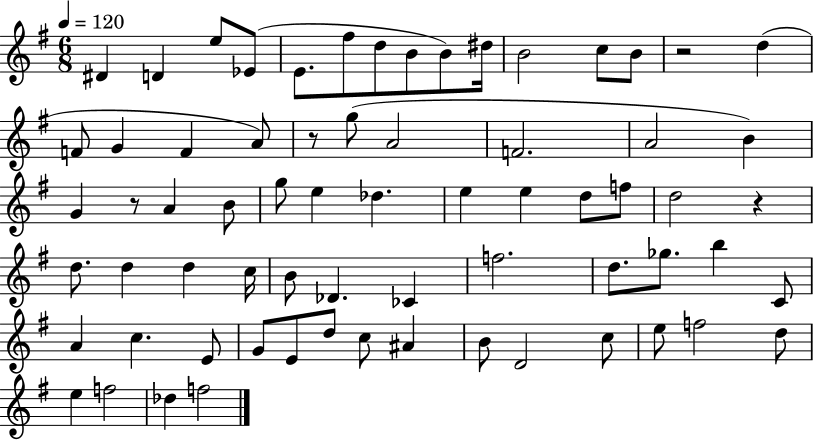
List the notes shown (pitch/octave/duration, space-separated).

D#4/q D4/q E5/e Eb4/e E4/e. F#5/e D5/e B4/e B4/e D#5/s B4/h C5/e B4/e R/h D5/q F4/e G4/q F4/q A4/e R/e G5/e A4/h F4/h. A4/h B4/q G4/q R/e A4/q B4/e G5/e E5/q Db5/q. E5/q E5/q D5/e F5/e D5/h R/q D5/e. D5/q D5/q C5/s B4/e Db4/q. Cb4/q F5/h. D5/e. Gb5/e. B5/q C4/e A4/q C5/q. E4/e G4/e E4/e D5/e C5/e A#4/q B4/e D4/h C5/e E5/e F5/h D5/e E5/q F5/h Db5/q F5/h